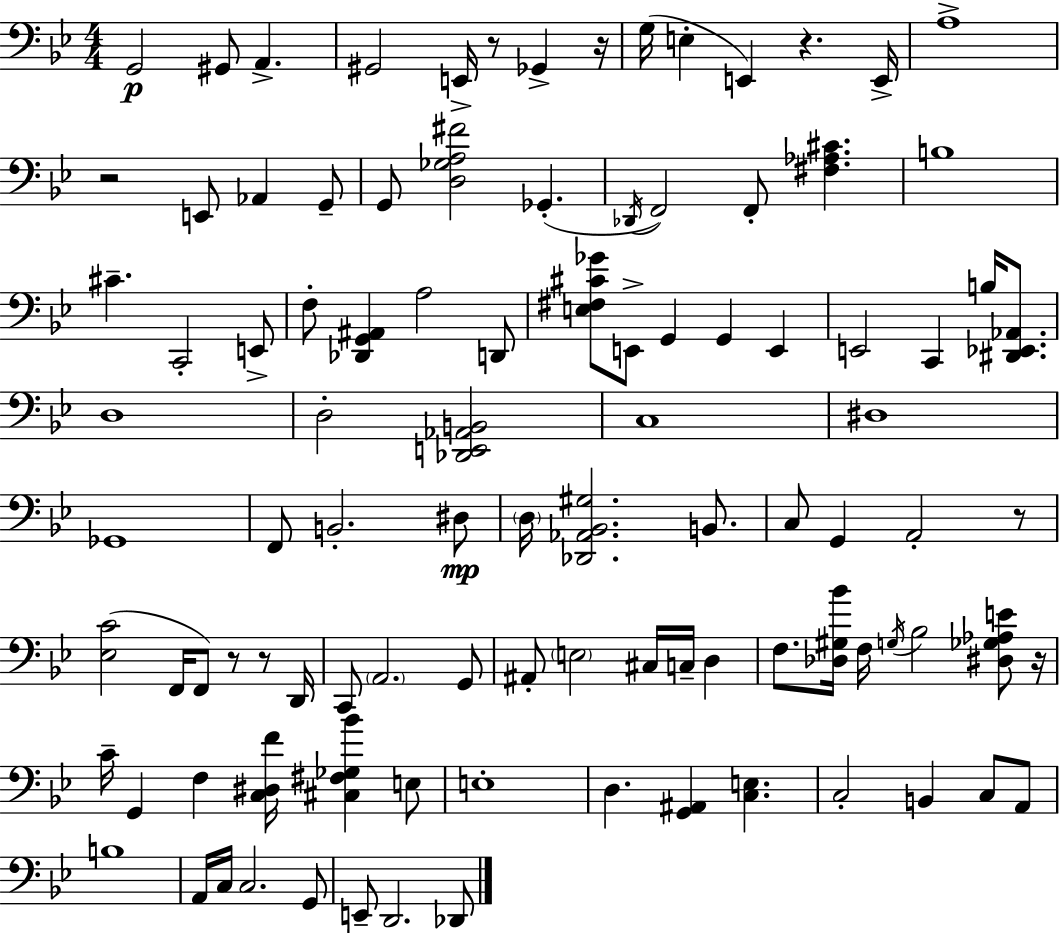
{
  \clef bass
  \numericTimeSignature
  \time 4/4
  \key bes \major
  g,2\p gis,8 a,4.-> | gis,2 e,16-> r8 ges,4-> r16 | g16( e4-. e,4) r4. e,16-> | a1-> | \break r2 e,8 aes,4 g,8-- | g,8 <d ges a fis'>2 ges,4.-.( | \acciaccatura { des,16 } f,2) f,8-. <fis aes cis'>4. | b1 | \break cis'4.-- c,2-. e,8-> | f8-. <des, g, ais,>4 a2 d,8 | <e fis cis' ges'>8 e,8-> g,4 g,4 e,4 | e,2 c,4 b16 <dis, ees, aes,>8. | \break d1 | d2-. <des, e, aes, b,>2 | c1 | dis1 | \break ges,1 | f,8 b,2.-. dis8\mp | \parenthesize d16 <des, aes, bes, gis>2. b,8. | c8 g,4 a,2-. r8 | \break <ees c'>2( f,16 f,8) r8 r8 d,16 | c,8 \parenthesize a,2. g,8 | ais,8-. \parenthesize e2 cis16 c16-- d4 | f8. <des gis bes'>16 f16 \acciaccatura { g16 } bes2 <dis ges aes e'>8 r16 | \break c'16-- g,4 f4 <c dis f'>16 <cis fis ges bes'>4 e8 | e1-. | d4. <g, ais,>4 <c e>4. | c2-. b,4 c8 a,8 | \break b1 | a,16 c16 c2. g,8 | e,8-- d,2. des,8 | \bar "|."
}